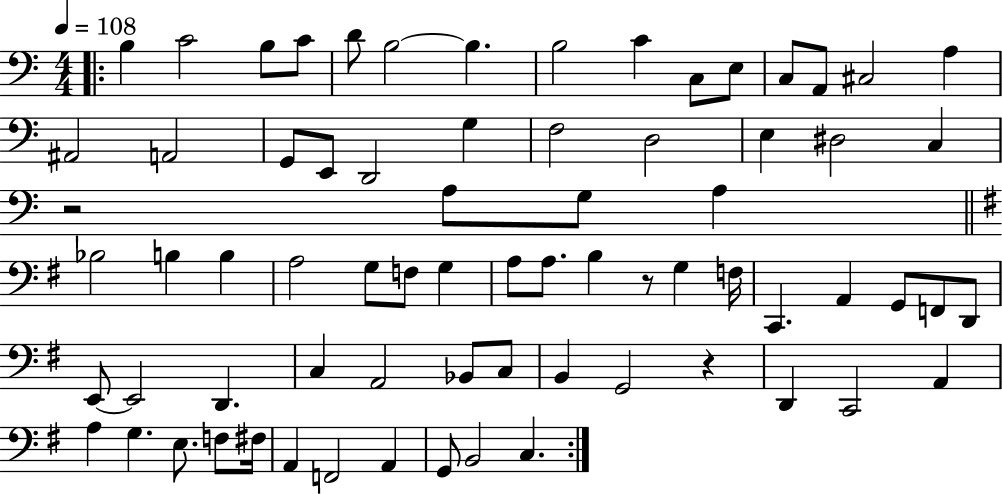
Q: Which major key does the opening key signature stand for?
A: C major